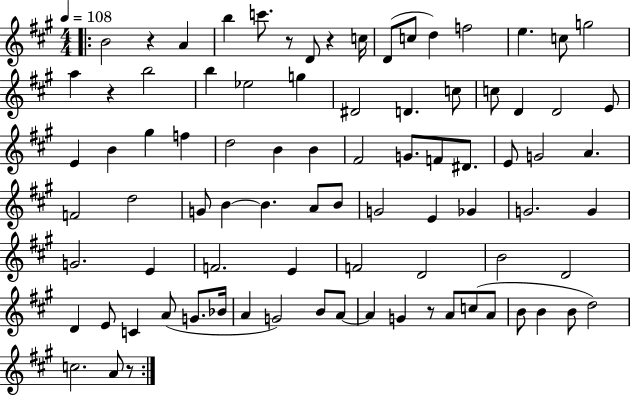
B4/h R/q A4/q B5/q C6/e. R/e D4/e R/q C5/s D4/e C5/e D5/q F5/h E5/q. C5/e G5/h A5/q R/q B5/h B5/q Eb5/h G5/q D#4/h D4/q. C5/e C5/e D4/q D4/h E4/e E4/q B4/q G#5/q F5/q D5/h B4/q B4/q F#4/h G4/e. F4/e D#4/e. E4/e G4/h A4/q. F4/h D5/h G4/e B4/q B4/q. A4/e B4/e G4/h E4/q Gb4/q G4/h. G4/q G4/h. E4/q F4/h. E4/q F4/h D4/h B4/h D4/h D4/q E4/e C4/q A4/e G4/e. Bb4/s A4/q G4/h B4/e A4/e A4/q G4/q R/e A4/e C5/e A4/e B4/e B4/q B4/e D5/h C5/h. A4/e R/e